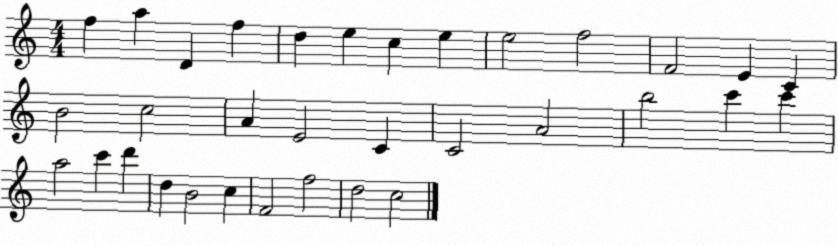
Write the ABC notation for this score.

X:1
T:
M:4/4
L:1/8
K:C
f2 a2 D2 f2 | d2 e2 c2 e2 | e4 f4 | F4 E2 C2 |
B4 c4 | A2 E4 C2 | C4 A4 | b4 c'2 c'2 |
a4 c'2 d'2 | d2 B4 c2 | F4 f4 | d4 c4 |]